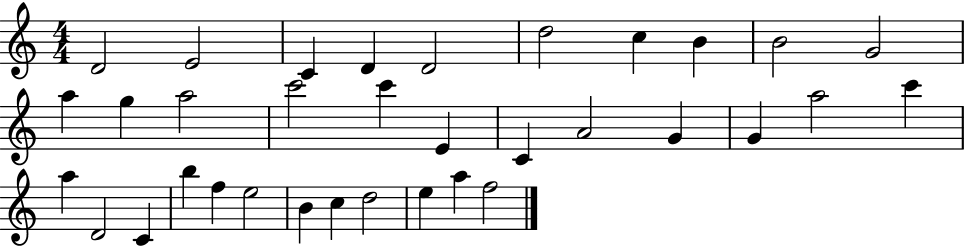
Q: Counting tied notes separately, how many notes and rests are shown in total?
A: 34